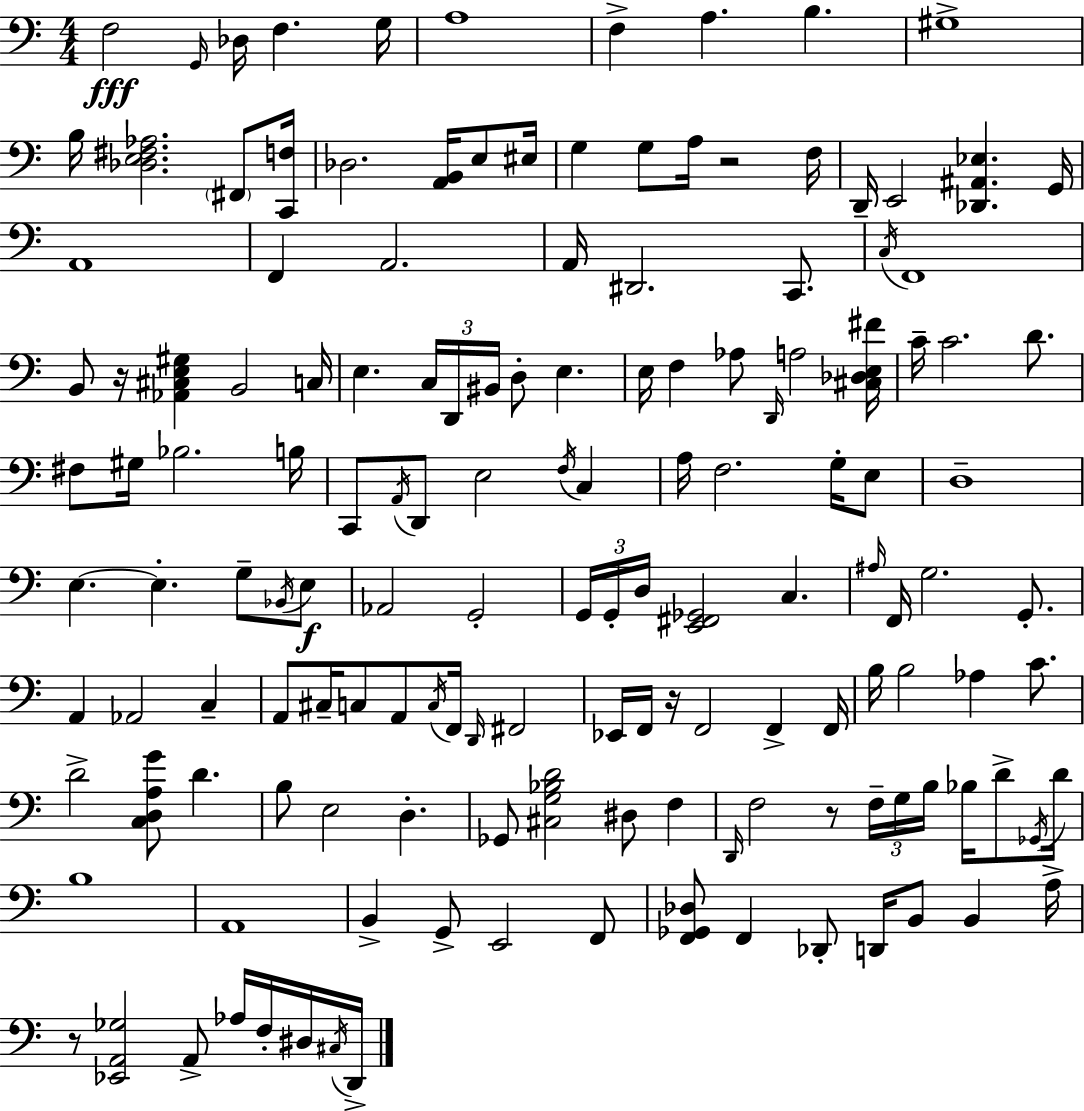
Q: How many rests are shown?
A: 5